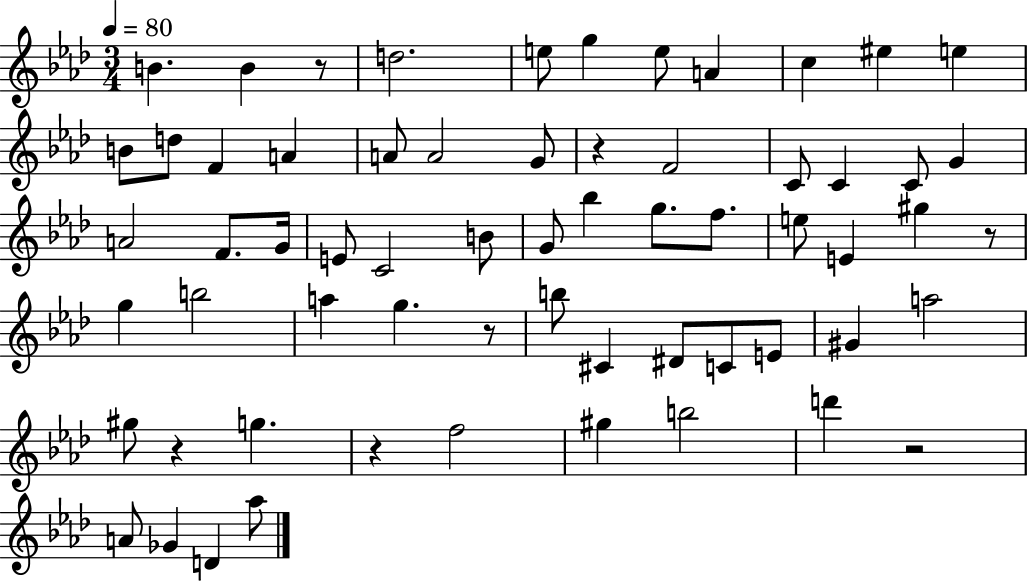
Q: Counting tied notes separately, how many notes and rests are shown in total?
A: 63